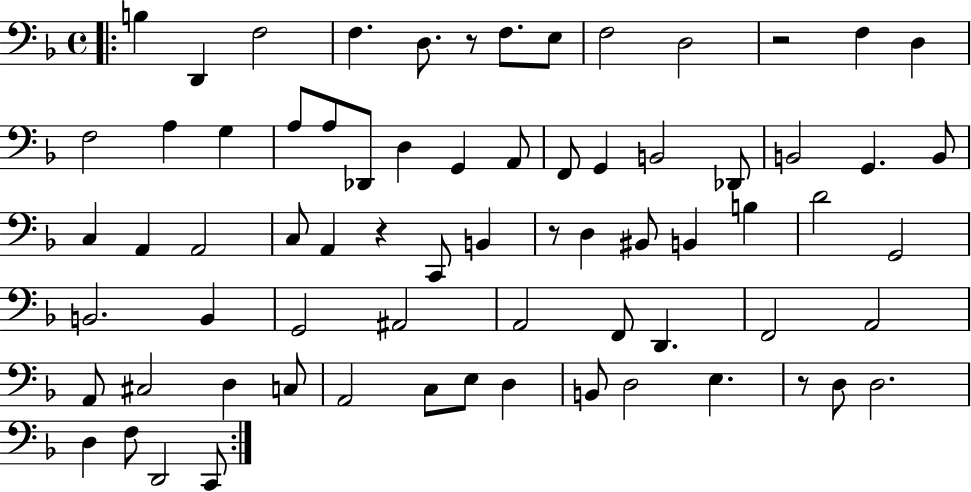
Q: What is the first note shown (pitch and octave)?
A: B3